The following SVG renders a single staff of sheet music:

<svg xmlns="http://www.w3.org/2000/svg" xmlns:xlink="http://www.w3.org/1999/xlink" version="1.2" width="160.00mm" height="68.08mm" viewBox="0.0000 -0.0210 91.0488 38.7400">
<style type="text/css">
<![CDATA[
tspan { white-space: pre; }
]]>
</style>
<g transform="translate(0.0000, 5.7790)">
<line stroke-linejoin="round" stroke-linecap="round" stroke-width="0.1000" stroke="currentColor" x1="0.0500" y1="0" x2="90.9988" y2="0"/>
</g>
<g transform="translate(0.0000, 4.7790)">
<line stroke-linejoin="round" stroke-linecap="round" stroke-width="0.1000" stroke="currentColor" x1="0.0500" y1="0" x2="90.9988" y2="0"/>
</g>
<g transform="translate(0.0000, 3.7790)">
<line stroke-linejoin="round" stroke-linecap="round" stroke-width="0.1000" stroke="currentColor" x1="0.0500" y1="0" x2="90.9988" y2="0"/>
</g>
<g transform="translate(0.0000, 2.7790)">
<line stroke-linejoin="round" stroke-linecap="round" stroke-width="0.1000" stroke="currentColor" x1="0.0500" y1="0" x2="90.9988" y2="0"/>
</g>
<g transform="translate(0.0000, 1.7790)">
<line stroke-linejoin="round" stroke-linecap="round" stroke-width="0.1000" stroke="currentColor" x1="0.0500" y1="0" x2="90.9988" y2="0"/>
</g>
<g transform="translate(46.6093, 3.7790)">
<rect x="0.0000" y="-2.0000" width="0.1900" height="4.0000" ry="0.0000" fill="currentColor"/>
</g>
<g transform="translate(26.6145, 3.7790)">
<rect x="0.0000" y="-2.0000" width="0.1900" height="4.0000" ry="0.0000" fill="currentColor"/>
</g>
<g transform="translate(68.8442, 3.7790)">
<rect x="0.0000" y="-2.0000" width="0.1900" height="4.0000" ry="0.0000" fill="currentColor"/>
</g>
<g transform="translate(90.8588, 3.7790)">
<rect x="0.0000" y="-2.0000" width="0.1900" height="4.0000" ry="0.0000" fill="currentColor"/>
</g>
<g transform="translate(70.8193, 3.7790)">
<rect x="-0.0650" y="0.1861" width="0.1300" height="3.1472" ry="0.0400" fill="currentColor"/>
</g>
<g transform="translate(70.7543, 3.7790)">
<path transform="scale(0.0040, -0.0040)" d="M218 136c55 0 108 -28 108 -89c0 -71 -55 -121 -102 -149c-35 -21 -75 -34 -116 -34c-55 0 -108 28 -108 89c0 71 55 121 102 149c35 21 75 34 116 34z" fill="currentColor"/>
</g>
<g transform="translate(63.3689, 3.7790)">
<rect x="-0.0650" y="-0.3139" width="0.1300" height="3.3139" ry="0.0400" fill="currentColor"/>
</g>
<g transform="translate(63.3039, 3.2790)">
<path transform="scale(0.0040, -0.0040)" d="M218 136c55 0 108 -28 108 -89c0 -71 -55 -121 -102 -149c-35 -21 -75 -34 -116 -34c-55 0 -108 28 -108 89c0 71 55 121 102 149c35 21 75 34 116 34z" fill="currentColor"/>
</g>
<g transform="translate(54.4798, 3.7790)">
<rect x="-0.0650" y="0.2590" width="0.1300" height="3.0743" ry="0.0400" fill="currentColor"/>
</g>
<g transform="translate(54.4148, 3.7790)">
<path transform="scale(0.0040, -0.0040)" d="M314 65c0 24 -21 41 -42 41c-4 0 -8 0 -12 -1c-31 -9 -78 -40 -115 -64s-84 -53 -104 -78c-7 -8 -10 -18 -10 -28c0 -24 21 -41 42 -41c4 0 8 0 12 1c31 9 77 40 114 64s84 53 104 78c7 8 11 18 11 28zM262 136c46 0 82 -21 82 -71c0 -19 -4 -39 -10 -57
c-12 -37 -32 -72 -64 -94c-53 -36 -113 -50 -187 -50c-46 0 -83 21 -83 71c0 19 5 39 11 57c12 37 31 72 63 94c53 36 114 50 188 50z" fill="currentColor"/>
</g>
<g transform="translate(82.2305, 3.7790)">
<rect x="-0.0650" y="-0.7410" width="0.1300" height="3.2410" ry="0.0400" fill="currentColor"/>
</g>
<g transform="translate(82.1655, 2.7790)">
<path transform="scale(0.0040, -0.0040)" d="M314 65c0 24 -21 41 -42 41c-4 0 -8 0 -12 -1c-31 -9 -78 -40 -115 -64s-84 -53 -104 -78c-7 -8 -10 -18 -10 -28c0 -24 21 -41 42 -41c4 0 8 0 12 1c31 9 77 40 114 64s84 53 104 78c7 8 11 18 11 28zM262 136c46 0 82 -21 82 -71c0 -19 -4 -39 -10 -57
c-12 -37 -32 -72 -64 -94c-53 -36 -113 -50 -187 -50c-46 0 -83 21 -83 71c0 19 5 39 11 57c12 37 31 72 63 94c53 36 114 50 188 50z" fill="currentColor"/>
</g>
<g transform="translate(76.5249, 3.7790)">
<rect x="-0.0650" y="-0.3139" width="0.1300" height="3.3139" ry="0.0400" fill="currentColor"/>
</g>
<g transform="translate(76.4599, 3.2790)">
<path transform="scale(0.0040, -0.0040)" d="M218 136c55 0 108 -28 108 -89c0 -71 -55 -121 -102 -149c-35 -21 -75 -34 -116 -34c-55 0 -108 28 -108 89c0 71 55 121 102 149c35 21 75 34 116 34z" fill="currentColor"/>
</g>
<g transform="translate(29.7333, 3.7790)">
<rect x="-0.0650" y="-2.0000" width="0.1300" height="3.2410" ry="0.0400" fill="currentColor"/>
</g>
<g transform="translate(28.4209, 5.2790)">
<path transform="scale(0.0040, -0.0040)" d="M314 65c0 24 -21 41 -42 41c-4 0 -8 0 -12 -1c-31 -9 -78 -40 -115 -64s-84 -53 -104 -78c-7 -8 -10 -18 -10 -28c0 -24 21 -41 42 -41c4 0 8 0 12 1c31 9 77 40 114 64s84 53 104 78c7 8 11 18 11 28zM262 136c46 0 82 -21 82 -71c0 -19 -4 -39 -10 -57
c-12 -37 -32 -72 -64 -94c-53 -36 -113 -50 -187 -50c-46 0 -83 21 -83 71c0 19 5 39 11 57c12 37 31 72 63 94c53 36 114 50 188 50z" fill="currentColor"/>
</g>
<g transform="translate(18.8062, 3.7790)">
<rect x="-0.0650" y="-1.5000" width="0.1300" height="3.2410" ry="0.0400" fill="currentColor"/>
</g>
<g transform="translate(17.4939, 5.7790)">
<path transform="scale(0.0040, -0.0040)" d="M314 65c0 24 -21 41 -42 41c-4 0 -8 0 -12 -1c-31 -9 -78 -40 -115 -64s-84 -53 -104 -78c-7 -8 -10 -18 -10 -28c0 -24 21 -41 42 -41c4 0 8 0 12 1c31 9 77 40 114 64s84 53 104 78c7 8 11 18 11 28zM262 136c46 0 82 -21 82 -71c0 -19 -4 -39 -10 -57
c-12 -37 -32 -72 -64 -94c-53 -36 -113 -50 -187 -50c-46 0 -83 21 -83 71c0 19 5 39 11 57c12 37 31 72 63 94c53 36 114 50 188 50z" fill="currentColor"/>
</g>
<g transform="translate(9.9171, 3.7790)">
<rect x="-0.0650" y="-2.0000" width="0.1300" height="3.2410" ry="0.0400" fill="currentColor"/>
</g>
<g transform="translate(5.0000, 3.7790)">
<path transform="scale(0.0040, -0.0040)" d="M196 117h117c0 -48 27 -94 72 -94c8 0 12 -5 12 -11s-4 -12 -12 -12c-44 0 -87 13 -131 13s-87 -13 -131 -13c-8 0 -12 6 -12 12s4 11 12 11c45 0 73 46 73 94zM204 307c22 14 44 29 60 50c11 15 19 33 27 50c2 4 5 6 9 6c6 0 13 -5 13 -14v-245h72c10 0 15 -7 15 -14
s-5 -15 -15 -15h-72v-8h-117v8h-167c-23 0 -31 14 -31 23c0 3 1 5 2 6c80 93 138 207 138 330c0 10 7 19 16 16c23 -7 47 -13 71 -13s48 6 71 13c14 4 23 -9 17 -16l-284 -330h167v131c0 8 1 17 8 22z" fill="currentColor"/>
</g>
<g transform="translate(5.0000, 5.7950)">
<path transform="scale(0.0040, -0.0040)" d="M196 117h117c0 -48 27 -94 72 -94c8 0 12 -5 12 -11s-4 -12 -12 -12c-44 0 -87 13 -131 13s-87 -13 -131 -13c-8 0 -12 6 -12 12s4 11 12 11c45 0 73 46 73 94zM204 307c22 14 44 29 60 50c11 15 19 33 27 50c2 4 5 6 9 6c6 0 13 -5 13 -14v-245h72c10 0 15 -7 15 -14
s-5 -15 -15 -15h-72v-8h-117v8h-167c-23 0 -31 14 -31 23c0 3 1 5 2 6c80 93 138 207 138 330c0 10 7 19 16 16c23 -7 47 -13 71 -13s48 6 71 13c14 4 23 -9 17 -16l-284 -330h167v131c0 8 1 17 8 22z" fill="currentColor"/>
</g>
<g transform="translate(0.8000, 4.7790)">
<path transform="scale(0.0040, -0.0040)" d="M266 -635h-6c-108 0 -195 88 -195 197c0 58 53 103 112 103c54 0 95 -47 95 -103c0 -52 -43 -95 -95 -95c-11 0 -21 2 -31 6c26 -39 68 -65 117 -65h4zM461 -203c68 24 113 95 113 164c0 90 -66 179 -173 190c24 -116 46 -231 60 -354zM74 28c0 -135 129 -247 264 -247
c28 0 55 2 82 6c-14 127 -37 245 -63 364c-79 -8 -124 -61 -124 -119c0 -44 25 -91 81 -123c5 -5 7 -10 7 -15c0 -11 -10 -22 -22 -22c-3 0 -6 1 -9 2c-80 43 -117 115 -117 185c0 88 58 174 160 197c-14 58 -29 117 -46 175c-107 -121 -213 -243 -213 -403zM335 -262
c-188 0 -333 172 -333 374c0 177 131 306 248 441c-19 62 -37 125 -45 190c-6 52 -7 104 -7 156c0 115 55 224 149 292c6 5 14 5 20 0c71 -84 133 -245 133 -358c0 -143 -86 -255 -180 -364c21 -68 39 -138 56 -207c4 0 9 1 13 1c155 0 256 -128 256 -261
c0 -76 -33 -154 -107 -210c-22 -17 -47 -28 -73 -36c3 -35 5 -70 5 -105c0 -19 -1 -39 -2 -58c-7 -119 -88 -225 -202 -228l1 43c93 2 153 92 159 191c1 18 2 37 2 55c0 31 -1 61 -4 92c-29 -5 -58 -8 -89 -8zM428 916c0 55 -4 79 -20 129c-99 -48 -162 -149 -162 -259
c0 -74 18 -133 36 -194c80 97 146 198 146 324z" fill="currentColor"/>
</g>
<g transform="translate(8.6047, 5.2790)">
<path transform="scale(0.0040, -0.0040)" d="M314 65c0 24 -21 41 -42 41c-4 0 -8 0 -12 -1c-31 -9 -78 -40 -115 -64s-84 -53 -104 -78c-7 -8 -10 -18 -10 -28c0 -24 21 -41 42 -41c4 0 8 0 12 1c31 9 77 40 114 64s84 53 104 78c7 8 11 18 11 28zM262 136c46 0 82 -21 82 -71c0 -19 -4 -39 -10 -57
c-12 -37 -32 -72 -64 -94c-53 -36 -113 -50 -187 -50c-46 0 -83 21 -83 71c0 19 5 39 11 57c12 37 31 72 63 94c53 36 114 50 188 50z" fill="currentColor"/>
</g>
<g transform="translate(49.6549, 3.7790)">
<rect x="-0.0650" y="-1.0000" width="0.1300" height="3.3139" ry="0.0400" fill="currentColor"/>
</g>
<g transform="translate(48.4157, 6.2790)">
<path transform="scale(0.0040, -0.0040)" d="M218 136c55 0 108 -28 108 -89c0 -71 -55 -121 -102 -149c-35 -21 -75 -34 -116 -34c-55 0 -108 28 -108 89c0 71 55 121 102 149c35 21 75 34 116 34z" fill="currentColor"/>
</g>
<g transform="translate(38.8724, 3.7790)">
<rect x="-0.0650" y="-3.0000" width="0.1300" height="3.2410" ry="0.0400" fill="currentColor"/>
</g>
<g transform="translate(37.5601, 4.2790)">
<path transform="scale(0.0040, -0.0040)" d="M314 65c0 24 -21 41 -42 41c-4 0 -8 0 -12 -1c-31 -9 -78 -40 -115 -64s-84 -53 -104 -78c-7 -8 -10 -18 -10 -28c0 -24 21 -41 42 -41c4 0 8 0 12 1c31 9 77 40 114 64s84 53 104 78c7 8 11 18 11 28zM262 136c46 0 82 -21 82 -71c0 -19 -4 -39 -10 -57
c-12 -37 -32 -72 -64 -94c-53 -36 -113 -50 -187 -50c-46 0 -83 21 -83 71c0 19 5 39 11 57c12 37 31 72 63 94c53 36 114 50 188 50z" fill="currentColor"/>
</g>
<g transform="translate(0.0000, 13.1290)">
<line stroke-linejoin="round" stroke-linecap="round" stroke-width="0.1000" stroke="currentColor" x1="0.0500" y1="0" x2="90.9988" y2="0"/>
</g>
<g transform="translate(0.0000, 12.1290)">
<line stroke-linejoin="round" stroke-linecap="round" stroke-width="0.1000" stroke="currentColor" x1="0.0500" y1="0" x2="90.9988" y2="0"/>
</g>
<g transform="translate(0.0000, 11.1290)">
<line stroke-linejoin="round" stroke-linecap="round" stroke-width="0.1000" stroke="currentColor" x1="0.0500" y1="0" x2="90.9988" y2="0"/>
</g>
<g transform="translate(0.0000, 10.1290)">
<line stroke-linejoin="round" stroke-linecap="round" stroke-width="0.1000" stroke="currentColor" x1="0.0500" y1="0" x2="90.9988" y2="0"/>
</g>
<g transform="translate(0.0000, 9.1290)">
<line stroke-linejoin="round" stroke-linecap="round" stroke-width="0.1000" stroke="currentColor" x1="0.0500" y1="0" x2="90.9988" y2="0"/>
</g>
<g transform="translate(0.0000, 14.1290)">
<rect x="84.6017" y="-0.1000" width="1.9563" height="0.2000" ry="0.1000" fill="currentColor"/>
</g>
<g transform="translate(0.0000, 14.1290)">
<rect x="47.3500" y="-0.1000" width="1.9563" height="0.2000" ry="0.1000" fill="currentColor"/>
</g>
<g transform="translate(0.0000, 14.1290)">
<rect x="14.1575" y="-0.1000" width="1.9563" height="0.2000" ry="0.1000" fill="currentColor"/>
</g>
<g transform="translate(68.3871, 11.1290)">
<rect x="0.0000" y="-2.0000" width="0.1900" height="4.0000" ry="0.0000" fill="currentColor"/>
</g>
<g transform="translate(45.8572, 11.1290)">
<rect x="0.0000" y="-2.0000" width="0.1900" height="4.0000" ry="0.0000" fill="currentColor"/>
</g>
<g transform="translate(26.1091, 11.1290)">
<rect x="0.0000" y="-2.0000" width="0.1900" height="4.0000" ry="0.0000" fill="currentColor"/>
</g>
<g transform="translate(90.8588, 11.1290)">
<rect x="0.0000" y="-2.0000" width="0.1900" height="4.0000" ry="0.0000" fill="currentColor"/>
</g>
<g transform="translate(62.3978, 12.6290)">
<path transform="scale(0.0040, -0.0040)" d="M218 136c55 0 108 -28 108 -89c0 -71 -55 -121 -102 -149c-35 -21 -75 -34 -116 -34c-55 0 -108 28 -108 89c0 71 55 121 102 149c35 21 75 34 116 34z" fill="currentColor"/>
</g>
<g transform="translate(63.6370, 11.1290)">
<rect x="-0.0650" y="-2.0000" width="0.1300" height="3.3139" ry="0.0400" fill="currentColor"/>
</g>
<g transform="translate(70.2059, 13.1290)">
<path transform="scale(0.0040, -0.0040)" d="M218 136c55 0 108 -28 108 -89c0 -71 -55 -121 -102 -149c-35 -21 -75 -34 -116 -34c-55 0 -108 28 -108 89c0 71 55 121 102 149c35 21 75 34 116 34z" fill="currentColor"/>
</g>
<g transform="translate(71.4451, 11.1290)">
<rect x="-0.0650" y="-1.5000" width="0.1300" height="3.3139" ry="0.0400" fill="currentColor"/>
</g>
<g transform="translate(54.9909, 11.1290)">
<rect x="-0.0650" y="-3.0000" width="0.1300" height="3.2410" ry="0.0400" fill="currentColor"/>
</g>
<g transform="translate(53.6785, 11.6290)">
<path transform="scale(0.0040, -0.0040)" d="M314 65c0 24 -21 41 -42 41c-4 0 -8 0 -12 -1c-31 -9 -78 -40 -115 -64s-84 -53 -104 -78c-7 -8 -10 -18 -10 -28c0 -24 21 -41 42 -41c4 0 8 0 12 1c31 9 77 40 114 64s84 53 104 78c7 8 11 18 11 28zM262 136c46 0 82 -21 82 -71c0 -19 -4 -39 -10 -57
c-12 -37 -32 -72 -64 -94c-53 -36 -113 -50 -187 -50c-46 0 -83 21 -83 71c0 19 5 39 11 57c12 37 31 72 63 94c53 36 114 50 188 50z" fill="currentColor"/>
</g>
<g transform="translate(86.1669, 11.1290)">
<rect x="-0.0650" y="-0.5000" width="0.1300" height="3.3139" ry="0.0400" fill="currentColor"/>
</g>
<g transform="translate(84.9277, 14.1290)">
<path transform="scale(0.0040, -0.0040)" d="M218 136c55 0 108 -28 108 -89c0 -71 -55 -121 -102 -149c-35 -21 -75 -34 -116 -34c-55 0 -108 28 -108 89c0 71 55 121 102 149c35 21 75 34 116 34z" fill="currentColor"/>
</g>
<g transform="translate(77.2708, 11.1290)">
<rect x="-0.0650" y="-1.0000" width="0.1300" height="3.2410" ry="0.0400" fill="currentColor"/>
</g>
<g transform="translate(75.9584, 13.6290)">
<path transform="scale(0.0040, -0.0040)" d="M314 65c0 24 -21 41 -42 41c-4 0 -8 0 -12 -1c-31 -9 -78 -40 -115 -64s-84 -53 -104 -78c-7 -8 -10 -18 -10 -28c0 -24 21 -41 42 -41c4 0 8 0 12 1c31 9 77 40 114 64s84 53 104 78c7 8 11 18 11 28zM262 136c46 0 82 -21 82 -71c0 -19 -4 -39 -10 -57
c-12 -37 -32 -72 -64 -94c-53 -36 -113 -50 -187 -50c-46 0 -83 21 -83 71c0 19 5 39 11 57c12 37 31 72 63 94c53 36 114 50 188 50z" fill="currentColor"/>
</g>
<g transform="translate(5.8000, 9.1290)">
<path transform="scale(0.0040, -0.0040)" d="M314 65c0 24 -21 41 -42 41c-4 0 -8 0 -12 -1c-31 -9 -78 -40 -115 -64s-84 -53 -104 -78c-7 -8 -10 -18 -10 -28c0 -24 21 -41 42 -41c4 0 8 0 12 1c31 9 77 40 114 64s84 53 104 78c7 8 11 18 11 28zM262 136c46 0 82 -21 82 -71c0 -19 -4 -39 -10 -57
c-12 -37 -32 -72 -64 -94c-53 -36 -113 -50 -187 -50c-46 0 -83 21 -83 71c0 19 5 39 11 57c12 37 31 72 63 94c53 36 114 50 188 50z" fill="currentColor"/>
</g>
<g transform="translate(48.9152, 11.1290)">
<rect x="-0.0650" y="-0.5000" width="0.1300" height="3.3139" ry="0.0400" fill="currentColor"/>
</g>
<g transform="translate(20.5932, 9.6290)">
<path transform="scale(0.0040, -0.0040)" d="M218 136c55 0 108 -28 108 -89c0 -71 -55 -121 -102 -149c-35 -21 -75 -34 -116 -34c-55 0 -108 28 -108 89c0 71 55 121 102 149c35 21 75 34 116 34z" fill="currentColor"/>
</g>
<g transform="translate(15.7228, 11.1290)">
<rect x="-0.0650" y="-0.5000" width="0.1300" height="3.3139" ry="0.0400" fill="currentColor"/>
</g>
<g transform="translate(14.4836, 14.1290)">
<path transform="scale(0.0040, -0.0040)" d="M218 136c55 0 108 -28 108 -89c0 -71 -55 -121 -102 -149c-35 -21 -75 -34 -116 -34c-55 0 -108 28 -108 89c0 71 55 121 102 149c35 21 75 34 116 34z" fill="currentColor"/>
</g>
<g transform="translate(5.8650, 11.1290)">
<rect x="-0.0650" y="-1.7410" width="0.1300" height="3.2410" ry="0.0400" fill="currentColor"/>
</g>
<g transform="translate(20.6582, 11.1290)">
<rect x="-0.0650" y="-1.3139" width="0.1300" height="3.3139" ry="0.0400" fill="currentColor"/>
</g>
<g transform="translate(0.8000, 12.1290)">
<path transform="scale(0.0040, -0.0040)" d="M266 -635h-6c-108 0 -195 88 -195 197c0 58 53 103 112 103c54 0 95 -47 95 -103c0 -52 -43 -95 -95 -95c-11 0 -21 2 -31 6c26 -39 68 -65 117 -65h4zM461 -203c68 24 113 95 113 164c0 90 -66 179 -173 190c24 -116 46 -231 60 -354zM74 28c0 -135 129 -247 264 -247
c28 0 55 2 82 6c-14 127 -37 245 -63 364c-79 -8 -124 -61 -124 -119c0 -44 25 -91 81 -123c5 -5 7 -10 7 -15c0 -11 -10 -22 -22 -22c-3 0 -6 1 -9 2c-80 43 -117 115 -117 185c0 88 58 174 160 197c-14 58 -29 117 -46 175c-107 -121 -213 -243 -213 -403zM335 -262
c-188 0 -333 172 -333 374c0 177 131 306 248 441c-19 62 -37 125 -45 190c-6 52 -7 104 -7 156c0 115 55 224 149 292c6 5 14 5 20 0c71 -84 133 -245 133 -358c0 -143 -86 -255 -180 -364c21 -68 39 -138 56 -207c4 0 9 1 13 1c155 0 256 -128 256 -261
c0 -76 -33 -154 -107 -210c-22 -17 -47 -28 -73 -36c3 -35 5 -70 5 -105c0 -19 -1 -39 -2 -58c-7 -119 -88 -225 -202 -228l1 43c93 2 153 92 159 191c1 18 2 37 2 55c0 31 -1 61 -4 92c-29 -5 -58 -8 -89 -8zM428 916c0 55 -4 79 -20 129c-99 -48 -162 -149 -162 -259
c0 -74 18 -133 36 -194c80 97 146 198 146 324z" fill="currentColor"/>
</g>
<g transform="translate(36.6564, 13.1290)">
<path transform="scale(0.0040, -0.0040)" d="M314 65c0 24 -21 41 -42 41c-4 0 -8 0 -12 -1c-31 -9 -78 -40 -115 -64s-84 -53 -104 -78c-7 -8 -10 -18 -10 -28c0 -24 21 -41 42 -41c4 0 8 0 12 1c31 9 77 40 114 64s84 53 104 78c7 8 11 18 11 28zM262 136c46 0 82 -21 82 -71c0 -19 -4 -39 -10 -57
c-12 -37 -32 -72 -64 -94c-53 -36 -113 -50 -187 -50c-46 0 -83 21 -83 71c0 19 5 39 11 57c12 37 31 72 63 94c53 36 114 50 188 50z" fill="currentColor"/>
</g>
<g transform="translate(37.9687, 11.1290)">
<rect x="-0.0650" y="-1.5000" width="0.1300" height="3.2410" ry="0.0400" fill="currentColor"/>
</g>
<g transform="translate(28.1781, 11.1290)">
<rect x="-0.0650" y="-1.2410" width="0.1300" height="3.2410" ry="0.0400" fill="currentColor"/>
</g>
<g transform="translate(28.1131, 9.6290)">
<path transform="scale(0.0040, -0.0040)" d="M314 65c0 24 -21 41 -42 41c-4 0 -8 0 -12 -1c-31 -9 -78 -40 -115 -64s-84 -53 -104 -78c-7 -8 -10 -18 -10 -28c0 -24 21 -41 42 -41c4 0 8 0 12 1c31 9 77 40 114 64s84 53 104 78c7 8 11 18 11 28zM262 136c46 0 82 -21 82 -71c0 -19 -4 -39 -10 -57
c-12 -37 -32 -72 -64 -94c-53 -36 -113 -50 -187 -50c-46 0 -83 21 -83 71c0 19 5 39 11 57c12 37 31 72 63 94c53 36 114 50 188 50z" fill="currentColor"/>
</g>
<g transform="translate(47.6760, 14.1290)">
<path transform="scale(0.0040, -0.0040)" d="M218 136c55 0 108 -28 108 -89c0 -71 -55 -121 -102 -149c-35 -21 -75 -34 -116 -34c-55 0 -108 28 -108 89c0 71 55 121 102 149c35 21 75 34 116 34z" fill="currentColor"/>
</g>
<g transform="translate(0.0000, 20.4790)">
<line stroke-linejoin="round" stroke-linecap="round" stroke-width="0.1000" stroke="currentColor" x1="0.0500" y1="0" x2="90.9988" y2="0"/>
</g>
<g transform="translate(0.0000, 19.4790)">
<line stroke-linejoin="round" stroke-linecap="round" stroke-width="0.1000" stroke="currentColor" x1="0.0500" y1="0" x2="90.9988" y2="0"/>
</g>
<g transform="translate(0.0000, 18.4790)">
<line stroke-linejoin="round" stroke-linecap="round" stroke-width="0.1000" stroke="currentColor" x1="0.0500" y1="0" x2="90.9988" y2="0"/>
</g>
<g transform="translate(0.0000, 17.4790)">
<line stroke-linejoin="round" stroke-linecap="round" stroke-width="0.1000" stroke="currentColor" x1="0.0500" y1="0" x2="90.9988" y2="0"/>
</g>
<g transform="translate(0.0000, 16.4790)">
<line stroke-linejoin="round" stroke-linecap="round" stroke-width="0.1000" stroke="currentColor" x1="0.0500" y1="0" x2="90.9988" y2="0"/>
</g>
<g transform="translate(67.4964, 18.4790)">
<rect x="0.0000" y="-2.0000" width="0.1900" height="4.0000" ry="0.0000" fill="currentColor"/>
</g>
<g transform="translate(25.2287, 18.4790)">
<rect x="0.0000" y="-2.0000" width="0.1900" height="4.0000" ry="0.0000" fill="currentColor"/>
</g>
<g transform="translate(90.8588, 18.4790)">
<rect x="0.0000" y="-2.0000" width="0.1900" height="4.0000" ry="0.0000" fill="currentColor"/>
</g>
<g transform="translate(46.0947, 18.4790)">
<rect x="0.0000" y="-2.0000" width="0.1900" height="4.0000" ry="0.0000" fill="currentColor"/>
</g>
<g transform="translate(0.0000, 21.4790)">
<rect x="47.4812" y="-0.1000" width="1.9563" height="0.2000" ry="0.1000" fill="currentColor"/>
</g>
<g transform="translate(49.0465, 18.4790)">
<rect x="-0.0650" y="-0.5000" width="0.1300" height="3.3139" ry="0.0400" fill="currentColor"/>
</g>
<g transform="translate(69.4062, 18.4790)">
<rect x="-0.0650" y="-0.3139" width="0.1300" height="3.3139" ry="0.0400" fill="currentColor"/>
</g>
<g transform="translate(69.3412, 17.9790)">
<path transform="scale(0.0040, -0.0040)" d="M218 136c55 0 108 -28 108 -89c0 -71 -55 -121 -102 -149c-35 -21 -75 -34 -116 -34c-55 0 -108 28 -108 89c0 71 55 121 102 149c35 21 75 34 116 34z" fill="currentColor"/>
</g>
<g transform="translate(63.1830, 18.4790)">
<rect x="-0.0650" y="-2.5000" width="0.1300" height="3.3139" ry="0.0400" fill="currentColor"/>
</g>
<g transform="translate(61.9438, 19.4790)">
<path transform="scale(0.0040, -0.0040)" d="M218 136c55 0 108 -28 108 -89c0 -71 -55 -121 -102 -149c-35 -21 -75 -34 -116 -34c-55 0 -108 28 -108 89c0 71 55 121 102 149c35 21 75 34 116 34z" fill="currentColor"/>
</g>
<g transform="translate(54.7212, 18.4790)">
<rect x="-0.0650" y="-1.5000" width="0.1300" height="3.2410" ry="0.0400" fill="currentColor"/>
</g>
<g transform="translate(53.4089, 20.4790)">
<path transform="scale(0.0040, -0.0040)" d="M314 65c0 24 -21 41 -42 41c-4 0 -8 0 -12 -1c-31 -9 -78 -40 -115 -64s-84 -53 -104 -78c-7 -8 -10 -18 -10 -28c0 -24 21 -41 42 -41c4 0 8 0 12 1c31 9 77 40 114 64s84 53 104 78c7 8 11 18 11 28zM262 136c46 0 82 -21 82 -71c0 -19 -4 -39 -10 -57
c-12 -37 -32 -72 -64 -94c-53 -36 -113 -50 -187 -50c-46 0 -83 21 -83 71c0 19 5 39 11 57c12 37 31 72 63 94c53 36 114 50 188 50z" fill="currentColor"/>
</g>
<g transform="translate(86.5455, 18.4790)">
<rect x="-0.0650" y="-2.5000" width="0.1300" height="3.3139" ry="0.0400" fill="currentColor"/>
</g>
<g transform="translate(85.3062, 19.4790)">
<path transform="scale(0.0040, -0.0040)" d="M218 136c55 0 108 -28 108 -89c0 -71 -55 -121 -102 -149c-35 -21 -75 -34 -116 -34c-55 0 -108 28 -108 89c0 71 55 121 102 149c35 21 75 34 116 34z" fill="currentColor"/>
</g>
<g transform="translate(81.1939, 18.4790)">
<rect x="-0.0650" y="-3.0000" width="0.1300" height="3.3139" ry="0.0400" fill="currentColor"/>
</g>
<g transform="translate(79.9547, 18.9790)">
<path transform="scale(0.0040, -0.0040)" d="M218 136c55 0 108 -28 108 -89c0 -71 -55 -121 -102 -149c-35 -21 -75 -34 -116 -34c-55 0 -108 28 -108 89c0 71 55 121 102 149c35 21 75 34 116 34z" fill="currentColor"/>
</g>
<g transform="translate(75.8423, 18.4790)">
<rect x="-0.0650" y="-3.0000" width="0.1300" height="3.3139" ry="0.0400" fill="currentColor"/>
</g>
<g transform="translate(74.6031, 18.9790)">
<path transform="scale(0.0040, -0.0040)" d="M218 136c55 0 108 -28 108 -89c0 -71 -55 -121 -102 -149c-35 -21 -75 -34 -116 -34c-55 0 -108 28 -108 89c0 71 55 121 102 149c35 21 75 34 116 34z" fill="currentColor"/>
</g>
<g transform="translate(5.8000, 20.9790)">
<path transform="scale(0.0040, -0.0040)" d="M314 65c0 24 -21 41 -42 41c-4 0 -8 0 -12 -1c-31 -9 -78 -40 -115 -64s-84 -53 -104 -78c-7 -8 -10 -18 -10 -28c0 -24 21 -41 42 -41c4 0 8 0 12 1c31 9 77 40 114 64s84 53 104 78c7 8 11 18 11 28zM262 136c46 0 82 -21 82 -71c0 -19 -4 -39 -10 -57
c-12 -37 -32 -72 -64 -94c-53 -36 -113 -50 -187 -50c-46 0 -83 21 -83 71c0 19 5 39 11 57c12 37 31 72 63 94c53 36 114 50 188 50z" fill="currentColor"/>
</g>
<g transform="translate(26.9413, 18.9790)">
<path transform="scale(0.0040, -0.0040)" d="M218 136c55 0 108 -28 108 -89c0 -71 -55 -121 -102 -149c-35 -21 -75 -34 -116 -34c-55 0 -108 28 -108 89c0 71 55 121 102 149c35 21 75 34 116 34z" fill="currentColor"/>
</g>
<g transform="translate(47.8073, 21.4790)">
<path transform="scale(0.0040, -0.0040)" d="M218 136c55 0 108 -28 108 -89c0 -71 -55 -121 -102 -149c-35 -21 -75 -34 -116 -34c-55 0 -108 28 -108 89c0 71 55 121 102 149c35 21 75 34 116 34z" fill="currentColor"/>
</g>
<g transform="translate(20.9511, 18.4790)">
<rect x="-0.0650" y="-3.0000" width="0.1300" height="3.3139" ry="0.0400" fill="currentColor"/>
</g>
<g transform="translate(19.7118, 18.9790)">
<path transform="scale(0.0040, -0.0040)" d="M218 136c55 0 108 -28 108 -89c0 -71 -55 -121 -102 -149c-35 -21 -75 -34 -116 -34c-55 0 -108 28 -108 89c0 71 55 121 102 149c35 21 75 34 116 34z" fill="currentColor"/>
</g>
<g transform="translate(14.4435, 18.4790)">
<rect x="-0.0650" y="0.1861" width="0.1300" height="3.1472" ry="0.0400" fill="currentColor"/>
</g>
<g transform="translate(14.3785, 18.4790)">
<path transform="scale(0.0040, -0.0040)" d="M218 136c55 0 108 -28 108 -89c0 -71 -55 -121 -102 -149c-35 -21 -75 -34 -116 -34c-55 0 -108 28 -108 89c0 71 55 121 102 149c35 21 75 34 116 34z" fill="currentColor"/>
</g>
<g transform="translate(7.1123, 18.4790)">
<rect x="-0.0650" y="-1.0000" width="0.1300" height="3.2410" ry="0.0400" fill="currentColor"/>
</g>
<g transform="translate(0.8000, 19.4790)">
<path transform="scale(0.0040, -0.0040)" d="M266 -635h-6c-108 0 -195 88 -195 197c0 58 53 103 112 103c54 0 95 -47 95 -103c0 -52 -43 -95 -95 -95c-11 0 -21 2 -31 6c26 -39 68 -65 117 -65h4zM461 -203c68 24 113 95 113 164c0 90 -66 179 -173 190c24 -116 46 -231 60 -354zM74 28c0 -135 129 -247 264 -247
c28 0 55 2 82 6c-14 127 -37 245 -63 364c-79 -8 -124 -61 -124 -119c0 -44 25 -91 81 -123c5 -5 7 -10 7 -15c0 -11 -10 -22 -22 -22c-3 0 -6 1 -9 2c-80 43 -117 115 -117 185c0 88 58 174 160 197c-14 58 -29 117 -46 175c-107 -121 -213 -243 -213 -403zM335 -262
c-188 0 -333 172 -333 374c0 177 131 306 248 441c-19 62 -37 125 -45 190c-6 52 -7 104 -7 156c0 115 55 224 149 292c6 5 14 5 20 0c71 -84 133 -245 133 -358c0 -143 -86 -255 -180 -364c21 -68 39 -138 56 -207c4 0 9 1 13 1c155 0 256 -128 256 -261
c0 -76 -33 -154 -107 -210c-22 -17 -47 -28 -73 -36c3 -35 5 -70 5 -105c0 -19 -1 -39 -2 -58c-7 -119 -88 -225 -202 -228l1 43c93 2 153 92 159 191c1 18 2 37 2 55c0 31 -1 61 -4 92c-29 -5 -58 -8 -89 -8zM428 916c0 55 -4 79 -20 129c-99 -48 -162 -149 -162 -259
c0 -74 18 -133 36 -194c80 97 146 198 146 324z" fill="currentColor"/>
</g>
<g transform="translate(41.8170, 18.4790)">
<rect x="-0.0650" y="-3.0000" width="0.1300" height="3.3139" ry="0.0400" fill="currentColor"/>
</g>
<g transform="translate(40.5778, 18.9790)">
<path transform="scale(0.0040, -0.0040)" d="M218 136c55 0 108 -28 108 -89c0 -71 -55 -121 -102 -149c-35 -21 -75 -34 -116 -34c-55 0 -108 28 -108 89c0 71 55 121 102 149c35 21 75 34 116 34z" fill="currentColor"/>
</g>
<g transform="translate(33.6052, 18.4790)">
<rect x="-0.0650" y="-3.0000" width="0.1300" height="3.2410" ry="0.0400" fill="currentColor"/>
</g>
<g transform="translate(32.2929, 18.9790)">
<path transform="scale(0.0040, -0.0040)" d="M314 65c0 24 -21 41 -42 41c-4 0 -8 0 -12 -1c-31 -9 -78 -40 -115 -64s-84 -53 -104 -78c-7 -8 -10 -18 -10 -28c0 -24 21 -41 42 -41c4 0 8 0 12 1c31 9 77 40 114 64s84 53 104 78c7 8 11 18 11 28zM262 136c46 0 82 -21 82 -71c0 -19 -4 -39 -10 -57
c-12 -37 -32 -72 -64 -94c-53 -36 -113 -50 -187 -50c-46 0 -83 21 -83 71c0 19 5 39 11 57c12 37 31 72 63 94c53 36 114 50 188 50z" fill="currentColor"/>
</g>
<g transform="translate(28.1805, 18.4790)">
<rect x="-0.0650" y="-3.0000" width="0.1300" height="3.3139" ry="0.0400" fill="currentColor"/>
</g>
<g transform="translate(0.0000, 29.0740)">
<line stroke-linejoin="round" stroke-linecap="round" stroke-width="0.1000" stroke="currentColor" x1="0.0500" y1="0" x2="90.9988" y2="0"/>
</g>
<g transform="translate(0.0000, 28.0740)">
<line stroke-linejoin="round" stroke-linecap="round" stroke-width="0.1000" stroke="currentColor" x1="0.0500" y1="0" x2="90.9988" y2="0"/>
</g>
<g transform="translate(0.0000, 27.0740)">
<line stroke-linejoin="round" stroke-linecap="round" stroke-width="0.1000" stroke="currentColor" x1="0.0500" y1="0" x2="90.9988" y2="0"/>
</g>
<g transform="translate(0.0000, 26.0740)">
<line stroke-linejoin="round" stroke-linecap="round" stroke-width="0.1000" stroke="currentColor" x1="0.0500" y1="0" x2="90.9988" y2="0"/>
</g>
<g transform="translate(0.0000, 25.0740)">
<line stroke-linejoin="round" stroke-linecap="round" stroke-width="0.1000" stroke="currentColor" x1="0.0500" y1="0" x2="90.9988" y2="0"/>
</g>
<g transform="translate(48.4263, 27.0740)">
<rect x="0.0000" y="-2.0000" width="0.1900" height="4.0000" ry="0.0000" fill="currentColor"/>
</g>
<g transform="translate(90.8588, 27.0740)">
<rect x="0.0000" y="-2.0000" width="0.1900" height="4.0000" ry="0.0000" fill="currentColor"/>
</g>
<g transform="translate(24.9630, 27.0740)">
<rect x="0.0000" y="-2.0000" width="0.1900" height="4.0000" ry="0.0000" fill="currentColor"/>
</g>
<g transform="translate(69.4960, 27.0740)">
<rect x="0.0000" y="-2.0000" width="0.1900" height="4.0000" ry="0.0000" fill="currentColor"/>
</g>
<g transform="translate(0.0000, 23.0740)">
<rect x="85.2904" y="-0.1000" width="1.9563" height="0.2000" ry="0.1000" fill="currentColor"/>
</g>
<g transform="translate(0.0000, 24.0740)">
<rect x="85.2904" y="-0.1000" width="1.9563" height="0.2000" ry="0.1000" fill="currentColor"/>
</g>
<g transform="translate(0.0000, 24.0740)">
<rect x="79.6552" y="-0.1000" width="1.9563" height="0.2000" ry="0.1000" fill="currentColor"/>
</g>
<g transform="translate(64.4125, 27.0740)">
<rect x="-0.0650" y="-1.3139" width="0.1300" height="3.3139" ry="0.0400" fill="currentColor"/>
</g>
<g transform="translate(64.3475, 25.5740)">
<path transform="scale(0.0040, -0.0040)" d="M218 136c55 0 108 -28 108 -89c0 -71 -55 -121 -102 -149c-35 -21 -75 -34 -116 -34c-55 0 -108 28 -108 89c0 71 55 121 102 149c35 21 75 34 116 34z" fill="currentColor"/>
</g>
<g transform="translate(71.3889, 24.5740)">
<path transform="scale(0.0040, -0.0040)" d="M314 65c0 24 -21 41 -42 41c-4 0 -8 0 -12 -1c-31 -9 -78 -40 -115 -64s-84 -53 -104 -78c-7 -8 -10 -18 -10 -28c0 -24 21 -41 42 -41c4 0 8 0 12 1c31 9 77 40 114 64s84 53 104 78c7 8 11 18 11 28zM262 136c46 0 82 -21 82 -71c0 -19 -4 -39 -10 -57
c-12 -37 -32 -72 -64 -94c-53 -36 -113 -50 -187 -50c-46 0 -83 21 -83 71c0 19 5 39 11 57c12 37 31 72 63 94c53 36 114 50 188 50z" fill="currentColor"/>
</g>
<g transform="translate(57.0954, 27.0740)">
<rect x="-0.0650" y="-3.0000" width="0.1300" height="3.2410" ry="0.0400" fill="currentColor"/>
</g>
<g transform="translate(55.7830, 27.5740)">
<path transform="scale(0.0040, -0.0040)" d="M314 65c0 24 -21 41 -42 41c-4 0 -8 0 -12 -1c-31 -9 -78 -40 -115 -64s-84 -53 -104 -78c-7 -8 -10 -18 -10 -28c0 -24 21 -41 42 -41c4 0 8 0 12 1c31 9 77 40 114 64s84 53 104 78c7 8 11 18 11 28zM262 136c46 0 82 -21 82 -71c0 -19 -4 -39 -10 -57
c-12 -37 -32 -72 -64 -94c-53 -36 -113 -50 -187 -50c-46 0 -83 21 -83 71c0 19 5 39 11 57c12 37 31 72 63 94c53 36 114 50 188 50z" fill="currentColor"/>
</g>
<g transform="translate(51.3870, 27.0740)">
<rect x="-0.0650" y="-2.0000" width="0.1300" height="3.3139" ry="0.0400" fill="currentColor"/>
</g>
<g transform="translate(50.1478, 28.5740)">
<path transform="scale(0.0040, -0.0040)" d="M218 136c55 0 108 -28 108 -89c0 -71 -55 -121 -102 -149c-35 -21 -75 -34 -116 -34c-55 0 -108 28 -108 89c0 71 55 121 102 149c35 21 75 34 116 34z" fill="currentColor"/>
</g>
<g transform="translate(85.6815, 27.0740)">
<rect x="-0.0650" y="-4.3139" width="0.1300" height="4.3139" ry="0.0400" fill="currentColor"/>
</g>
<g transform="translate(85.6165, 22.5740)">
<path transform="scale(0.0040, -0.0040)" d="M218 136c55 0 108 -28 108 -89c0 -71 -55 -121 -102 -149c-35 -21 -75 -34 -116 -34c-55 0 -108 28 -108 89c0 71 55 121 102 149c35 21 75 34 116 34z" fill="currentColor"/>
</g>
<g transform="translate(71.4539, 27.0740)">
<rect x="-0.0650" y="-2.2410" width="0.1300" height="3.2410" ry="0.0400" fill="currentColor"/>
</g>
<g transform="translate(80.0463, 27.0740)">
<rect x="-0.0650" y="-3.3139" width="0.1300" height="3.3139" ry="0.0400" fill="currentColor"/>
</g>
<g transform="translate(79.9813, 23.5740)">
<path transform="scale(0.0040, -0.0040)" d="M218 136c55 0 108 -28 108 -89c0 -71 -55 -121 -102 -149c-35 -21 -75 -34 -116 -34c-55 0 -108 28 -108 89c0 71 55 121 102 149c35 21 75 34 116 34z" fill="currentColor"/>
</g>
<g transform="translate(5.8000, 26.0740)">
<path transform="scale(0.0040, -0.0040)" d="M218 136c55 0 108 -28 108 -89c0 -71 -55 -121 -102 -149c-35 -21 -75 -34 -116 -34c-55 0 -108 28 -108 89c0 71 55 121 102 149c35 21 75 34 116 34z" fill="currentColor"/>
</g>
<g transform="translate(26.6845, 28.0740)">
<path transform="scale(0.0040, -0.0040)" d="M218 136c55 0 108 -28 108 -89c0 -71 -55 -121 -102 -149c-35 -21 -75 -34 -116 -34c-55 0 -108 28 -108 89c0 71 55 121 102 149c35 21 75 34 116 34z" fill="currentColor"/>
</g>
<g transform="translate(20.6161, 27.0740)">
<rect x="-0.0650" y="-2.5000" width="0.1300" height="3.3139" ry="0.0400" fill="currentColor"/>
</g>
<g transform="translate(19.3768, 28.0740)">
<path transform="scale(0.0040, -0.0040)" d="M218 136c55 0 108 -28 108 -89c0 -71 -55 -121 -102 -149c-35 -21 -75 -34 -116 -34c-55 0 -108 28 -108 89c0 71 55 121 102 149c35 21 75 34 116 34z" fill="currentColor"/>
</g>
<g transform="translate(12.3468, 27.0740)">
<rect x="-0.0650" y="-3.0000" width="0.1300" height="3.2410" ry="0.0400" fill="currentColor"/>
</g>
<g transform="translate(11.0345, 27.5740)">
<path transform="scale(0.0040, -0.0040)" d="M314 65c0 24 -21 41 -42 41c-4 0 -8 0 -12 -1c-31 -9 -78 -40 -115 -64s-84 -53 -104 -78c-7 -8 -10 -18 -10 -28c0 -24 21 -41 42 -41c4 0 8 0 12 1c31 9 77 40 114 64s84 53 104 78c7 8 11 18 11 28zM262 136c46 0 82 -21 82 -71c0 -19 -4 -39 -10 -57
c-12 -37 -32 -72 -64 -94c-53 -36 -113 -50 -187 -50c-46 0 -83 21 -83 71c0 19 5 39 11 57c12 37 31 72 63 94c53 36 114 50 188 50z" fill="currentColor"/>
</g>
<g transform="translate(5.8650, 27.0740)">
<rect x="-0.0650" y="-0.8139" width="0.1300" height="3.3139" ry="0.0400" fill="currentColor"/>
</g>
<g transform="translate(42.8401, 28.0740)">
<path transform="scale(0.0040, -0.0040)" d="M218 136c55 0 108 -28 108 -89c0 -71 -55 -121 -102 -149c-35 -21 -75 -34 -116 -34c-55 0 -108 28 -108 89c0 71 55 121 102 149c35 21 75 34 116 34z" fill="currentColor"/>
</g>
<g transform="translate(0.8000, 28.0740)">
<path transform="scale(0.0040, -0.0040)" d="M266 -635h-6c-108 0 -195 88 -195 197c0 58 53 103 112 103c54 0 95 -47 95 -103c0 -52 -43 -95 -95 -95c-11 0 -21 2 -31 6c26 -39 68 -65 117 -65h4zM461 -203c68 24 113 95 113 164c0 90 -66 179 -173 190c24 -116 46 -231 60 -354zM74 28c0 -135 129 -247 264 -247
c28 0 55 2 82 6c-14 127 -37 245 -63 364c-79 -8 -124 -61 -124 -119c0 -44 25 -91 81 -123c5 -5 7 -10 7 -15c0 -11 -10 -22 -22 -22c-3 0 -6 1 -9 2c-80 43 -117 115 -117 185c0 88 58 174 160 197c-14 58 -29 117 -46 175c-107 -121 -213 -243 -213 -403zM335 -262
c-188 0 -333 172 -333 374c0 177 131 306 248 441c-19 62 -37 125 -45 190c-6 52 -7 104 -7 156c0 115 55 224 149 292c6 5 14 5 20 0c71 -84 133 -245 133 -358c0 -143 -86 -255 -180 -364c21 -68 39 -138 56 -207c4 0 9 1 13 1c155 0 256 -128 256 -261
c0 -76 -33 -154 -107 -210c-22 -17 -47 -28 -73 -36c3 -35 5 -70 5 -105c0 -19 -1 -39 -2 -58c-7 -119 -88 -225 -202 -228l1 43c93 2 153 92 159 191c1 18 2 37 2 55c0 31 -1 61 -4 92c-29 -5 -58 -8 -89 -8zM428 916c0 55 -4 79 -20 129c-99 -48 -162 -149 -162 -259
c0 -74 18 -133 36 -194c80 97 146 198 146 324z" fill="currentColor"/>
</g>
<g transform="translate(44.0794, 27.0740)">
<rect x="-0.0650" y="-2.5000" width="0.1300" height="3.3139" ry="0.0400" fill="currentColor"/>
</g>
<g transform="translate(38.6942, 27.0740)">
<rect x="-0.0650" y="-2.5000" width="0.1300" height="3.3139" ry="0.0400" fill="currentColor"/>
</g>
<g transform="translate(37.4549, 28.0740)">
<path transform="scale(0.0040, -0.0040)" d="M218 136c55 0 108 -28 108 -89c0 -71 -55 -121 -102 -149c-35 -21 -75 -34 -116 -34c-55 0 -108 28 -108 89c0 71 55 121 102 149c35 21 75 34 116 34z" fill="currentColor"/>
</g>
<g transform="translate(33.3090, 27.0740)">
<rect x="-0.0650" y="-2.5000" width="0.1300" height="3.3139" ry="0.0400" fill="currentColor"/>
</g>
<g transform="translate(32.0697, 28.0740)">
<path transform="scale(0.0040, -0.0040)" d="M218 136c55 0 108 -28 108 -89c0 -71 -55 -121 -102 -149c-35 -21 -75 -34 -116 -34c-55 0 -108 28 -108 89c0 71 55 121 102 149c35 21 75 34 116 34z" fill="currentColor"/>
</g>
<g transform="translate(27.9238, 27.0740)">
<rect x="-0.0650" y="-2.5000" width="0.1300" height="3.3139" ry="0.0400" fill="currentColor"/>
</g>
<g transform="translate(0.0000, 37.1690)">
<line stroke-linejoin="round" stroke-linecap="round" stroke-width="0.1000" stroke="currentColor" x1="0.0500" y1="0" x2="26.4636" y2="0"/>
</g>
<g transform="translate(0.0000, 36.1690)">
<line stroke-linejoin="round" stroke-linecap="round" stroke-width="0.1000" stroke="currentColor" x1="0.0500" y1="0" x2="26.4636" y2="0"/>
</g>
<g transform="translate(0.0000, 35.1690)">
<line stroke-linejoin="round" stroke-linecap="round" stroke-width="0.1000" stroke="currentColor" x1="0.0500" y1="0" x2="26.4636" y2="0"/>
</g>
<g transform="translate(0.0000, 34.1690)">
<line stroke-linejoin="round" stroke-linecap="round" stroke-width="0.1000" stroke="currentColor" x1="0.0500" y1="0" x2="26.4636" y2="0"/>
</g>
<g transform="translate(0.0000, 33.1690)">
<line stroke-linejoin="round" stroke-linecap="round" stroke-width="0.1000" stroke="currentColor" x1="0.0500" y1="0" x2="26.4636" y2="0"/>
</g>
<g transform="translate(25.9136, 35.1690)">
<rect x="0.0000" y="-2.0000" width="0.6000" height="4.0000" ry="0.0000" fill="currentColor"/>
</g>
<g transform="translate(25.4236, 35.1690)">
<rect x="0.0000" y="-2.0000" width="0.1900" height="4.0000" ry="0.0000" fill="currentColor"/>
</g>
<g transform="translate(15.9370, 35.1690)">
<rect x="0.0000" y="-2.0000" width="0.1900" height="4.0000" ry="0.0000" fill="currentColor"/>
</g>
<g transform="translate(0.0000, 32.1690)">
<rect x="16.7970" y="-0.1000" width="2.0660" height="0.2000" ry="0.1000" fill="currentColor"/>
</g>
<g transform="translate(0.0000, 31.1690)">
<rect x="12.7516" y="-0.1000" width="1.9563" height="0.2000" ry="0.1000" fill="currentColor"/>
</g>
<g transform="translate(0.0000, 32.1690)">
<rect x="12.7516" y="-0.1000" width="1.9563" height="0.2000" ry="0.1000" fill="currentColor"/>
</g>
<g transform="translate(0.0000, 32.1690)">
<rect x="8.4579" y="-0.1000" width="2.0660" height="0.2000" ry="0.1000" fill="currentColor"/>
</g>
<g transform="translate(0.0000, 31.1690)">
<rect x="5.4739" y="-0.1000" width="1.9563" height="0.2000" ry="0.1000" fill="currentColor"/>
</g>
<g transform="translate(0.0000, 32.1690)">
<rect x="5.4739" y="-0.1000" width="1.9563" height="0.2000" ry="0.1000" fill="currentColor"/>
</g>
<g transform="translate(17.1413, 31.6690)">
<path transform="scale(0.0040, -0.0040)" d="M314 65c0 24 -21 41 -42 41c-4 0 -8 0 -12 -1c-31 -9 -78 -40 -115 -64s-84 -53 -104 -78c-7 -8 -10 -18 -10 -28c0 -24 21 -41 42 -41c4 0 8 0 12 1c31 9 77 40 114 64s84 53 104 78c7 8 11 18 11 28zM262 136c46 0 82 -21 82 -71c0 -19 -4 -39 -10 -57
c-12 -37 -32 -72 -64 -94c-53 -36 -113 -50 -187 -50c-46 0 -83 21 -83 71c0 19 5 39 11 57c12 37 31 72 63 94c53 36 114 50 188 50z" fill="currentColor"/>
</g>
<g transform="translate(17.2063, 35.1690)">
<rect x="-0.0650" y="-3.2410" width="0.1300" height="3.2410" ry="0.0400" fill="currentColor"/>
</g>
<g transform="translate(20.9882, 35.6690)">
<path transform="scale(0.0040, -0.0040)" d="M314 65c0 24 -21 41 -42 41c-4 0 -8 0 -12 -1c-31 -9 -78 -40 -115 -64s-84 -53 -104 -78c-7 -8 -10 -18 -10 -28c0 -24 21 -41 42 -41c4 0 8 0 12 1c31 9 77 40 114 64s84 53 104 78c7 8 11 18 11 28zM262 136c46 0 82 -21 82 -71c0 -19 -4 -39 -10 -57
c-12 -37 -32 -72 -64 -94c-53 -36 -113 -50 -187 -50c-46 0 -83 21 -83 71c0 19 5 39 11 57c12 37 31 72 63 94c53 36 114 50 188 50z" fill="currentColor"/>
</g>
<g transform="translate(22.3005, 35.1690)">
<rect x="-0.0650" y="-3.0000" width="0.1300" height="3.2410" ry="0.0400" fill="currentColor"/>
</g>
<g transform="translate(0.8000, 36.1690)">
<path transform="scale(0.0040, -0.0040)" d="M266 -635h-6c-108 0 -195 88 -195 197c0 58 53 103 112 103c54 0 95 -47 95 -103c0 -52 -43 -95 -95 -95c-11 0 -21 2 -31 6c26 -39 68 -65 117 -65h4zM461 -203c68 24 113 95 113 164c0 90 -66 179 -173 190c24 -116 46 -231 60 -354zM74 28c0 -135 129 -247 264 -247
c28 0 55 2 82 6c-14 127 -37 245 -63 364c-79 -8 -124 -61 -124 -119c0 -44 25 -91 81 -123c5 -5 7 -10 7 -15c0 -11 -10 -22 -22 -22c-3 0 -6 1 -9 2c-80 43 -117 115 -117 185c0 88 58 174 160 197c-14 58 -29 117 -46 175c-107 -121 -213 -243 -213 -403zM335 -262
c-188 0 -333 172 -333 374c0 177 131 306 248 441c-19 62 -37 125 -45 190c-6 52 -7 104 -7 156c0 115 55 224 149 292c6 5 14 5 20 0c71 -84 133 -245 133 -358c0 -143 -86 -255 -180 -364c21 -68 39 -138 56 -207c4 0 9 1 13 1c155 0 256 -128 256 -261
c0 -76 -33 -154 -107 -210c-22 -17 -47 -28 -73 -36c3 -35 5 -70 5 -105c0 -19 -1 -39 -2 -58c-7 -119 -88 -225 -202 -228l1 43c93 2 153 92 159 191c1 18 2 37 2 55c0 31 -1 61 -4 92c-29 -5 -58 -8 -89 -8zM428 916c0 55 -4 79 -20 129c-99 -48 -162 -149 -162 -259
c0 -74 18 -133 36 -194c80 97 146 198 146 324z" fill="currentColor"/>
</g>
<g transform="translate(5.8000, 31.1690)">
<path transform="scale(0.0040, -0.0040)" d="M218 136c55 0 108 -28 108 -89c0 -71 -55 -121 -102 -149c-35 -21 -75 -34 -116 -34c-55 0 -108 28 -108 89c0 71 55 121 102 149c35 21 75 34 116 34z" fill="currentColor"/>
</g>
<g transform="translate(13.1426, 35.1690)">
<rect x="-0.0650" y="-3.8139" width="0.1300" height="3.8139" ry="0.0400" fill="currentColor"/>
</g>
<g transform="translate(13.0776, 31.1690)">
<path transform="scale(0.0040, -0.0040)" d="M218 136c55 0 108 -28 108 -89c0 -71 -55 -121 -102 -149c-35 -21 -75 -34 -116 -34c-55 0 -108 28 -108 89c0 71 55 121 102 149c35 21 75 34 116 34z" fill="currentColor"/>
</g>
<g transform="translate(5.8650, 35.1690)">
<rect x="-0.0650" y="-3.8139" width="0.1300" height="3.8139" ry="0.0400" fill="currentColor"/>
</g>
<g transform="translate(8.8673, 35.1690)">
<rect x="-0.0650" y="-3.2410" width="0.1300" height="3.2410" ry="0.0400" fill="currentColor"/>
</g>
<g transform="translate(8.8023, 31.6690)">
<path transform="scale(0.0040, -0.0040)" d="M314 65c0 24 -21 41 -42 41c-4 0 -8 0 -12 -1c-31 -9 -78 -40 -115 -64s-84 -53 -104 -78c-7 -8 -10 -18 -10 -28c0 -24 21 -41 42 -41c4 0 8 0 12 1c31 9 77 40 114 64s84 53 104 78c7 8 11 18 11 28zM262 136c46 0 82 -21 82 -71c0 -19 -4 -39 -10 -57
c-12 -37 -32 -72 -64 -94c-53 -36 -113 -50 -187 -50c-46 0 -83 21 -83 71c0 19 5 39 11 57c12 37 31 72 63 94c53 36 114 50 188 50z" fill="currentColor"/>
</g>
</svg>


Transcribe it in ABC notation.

X:1
T:
M:4/4
L:1/8
K:C
F4 E4 | F4 A4 | D2 B4 c2 | B2 c2 d4 |
f4 C2 e2 | e4 E4 | C2 A4 F2 | E2 D4 C2 |
D4 B2 A2 | A2 A4 A2 | C2 E4 G2 | c2 A2 A2 G2 |
d2 A4 G2 | G2 G2 G2 G2 | F2 A4 e2 | g4 b2 d'2 |
c'2 b4 c'2 | b4 A4 |]